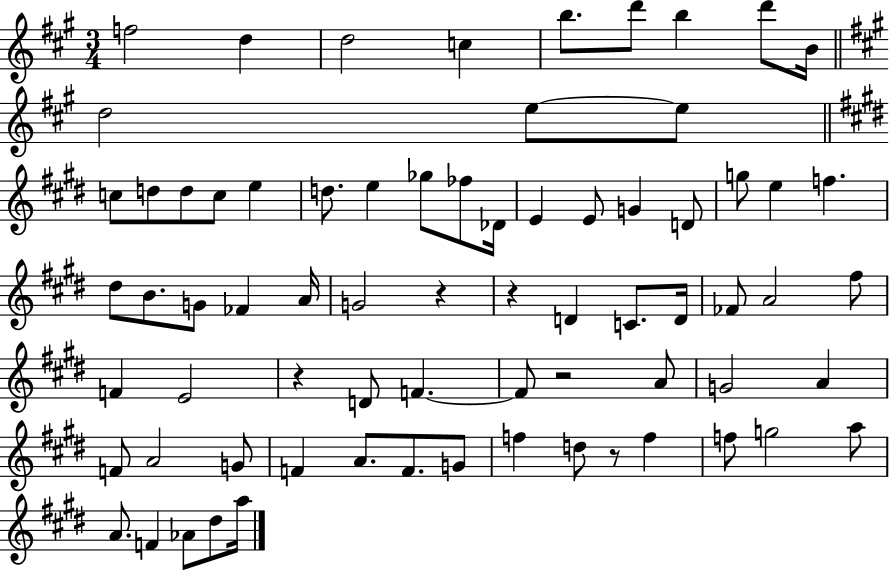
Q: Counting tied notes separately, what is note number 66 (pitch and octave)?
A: D#5